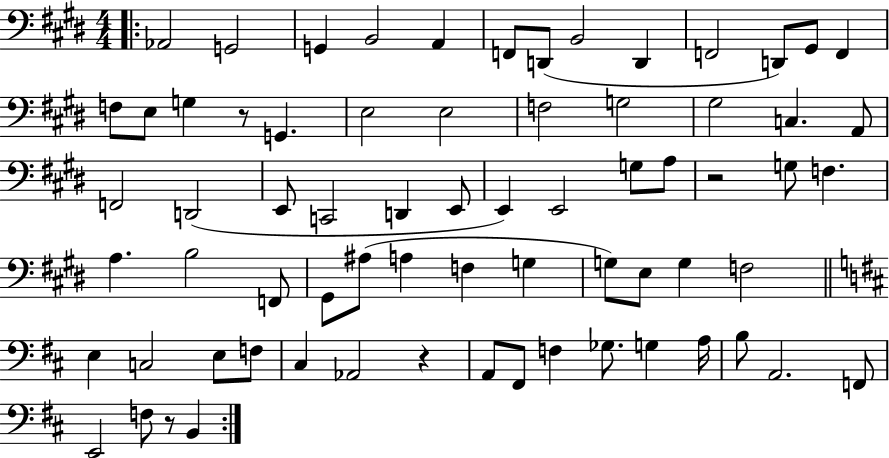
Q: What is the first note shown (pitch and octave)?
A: Ab2